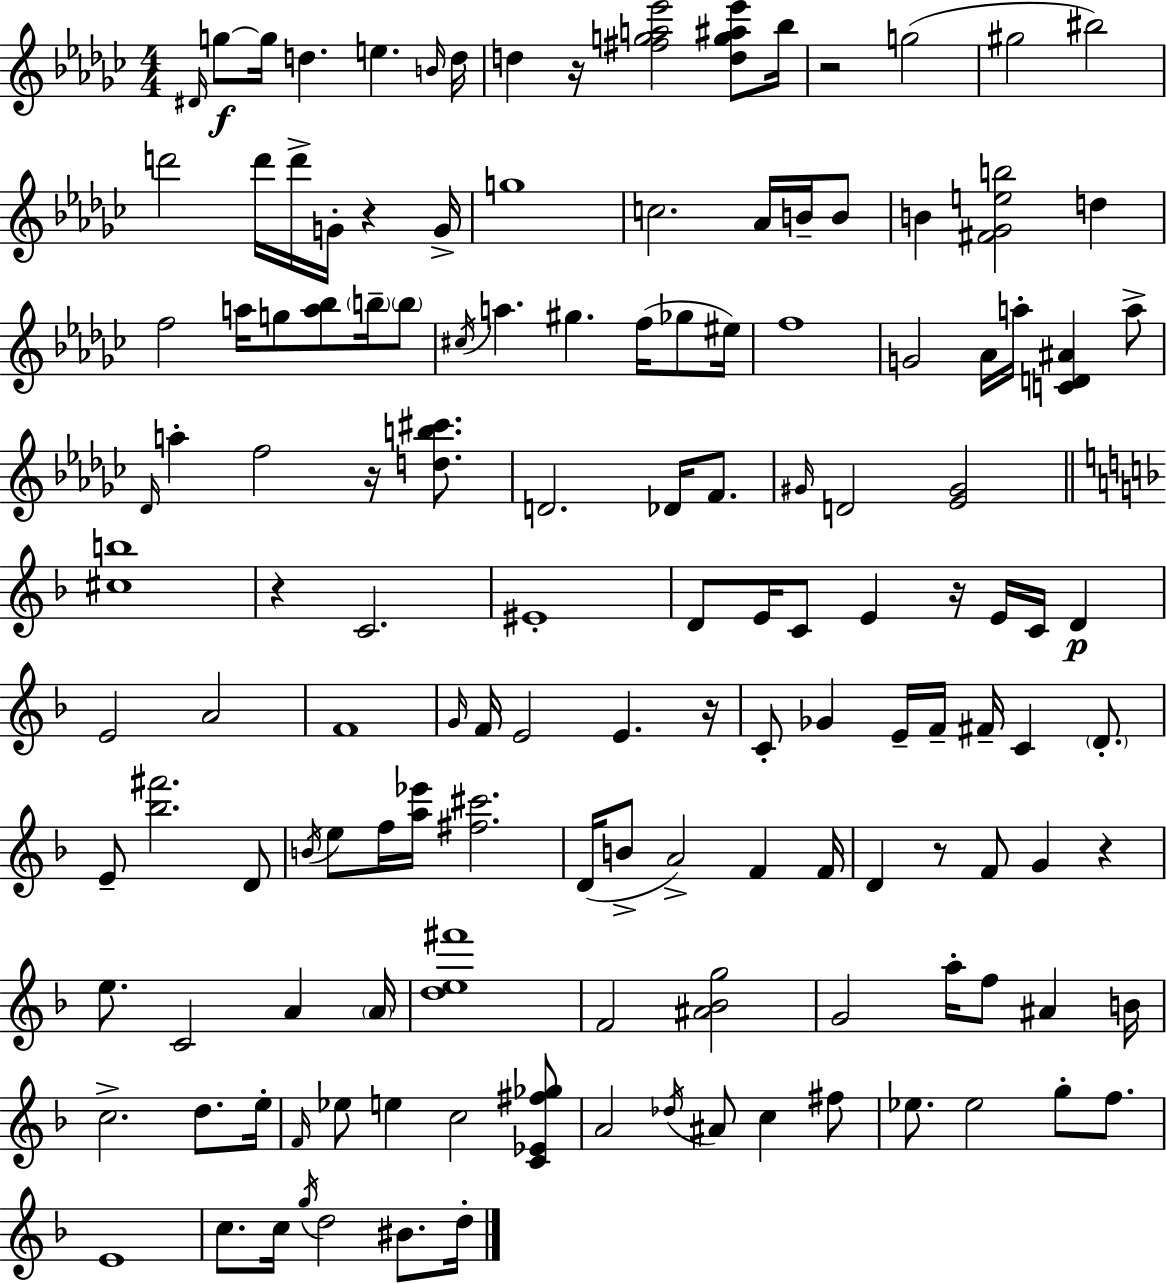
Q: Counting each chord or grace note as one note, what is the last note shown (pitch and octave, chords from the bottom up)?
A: D5